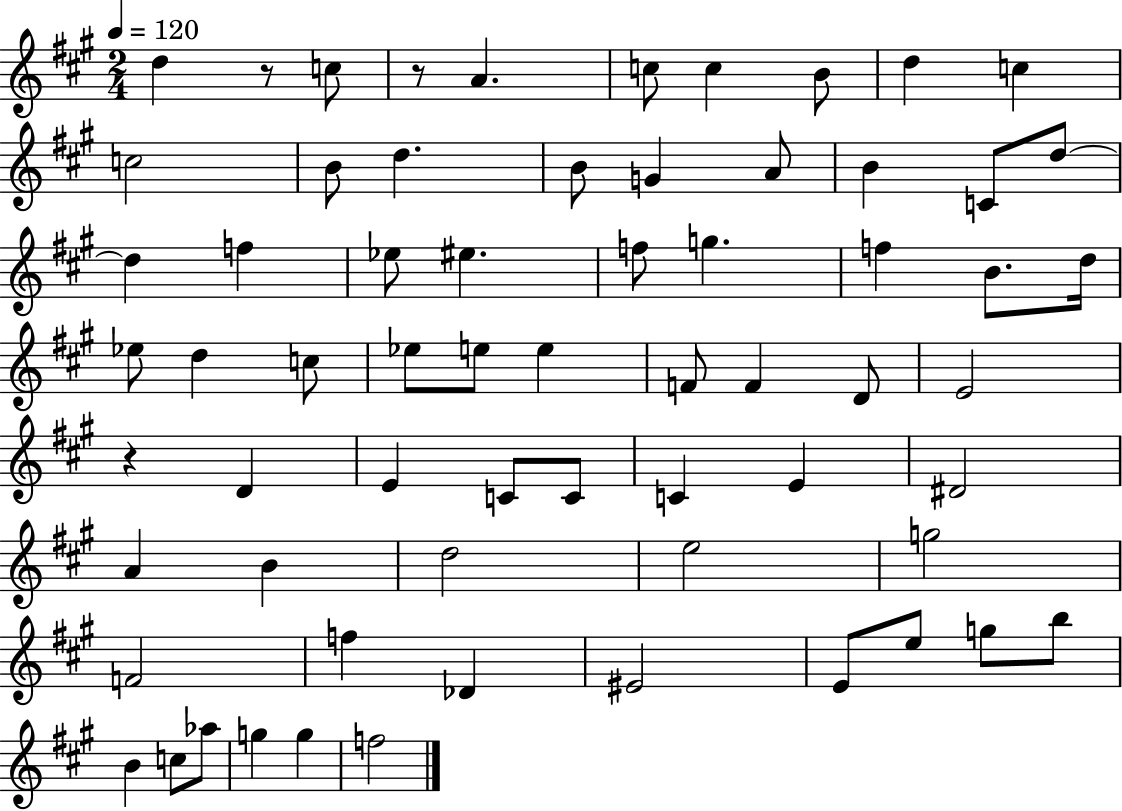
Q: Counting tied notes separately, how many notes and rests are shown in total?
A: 65